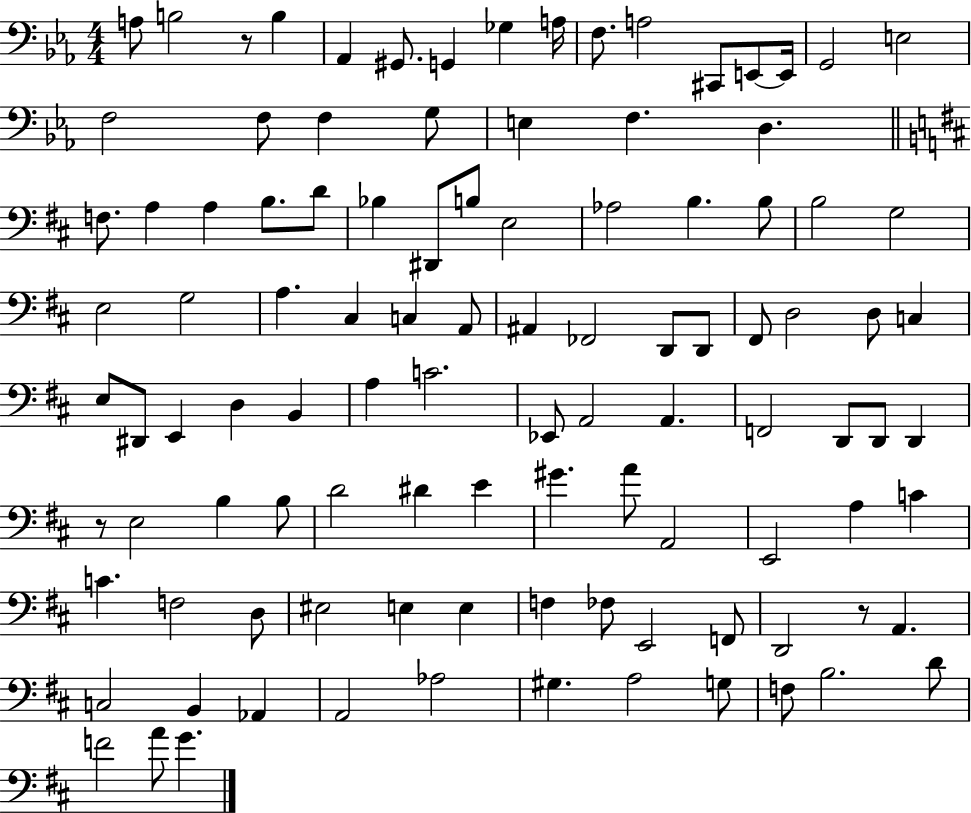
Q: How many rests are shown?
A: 3